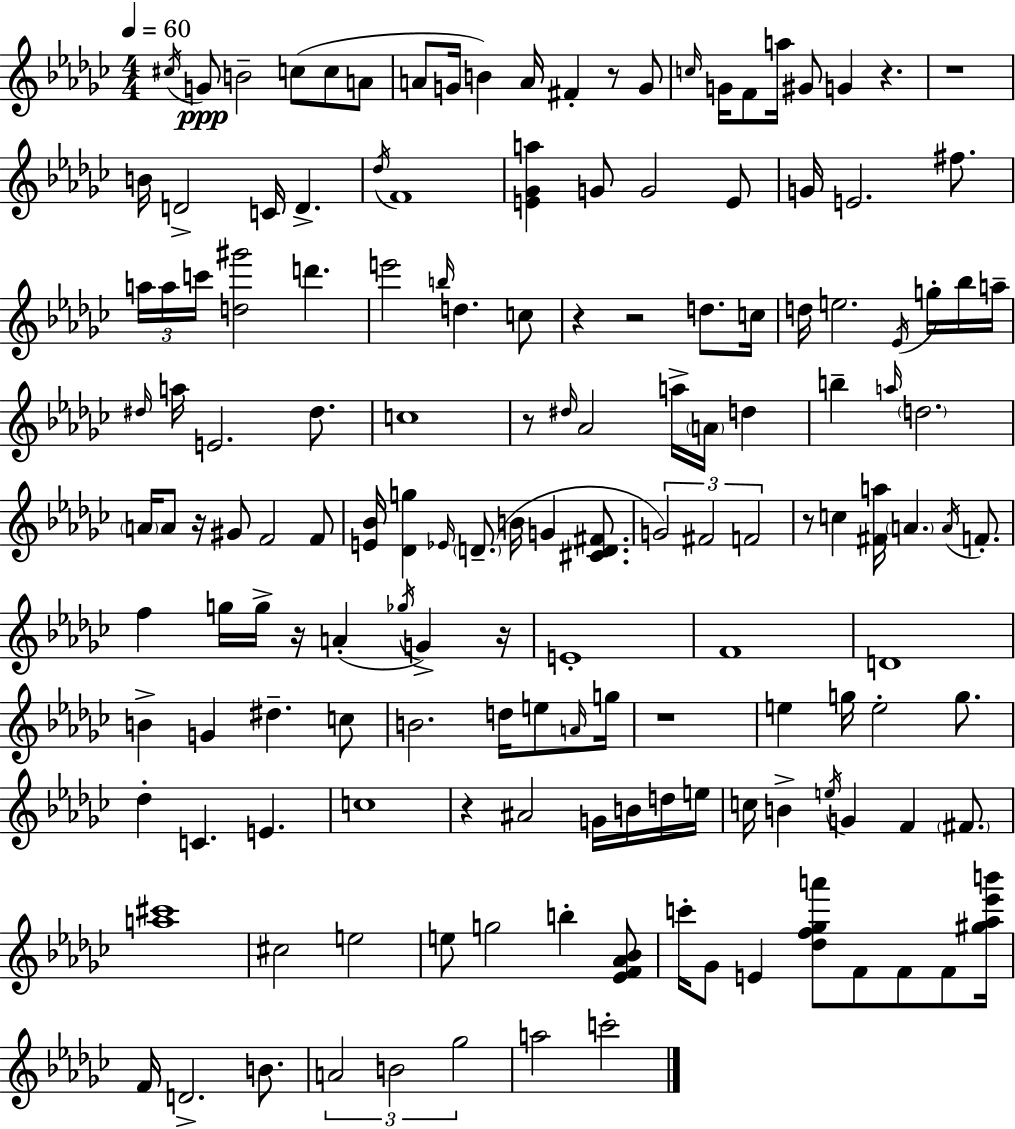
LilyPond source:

{
  \clef treble
  \numericTimeSignature
  \time 4/4
  \key ees \minor
  \tempo 4 = 60
  \acciaccatura { cis''16 }\ppp g'8 b'2-- c''8( c''8 a'8 | a'8 g'16 b'4) a'16 fis'4-. r8 g'8 | \grace { c''16 } g'16 f'8 a''16 gis'8 g'4 r4. | r1 | \break b'16 d'2-> c'16 d'4.-> | \acciaccatura { des''16 } f'1 | <e' ges' a''>4 g'8 g'2 e'8 | g'16 e'2. fis''8. | \break \tuplet 3/2 { a''16 a''16 c'''16 } <d'' gis'''>2 d'''4. | e'''2 \grace { b''16 } d''4. c''8 | r4 r2 d''8. c''16 | d''16 e''2. \acciaccatura { ees'16 } g''16-. bes''16 a''16-- | \break \grace { dis''16 } a''16 e'2. dis''8. | c''1 | r8 \grace { dis''16 } aes'2 a''16-> \parenthesize a'16 d''4 | b''4-- \grace { a''16 } \parenthesize d''2. | \break \parenthesize a'16 a'8 r16 gis'8 f'2 f'8 | <e' bes'>16 <des' g''>4 \grace { ees'16 } \parenthesize d'8.--( b'16 g'4 <cis' d' fis'>8. | \tuplet 3/2 { g'2) fis'2 f'2 } | r8 c''4 <fis' a''>16 \parenthesize a'4. \acciaccatura { a'16 } f'8.-. | \break f''4 g''16 g''16-> r16 a'4-.( \acciaccatura { ges''16 } g'4->) r16 | e'1-. | f'1 | d'1 | \break b'4-> g'4 dis''4.-- c''8 | b'2. d''16 e''8 \grace { a'16 } g''16 | r1 | e''4 g''16 e''2-. g''8. | \break des''4-. c'4. e'4. | c''1 | r4 ais'2 g'16 b'16 d''16 e''16 | c''16 b'4-> \acciaccatura { e''16 } g'4 f'4 \parenthesize fis'8. | \break <a'' cis'''>1 | cis''2 e''2 | e''8 g''2 b''4-. <ees' f' aes' bes'>8 | c'''16-. ges'8 e'4 <des'' f'' ges'' a'''>8 f'8 f'8 f'8 <gis'' aes'' ees''' b'''>16 | \break f'16 d'2.-> b'8. | \tuplet 3/2 { a'2 b'2 ges''2 } | a''2 c'''2-. | \bar "|."
}